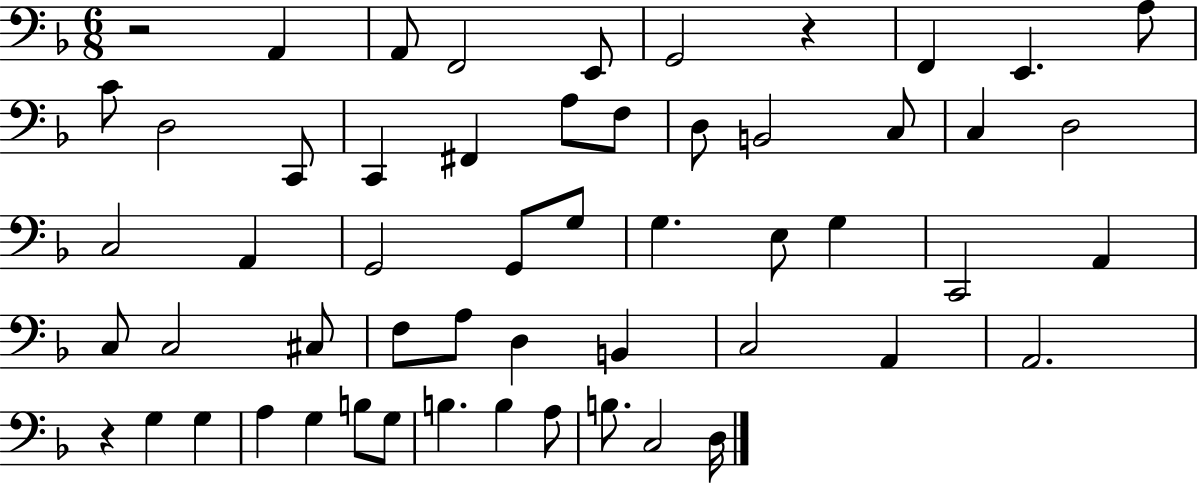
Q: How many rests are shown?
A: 3